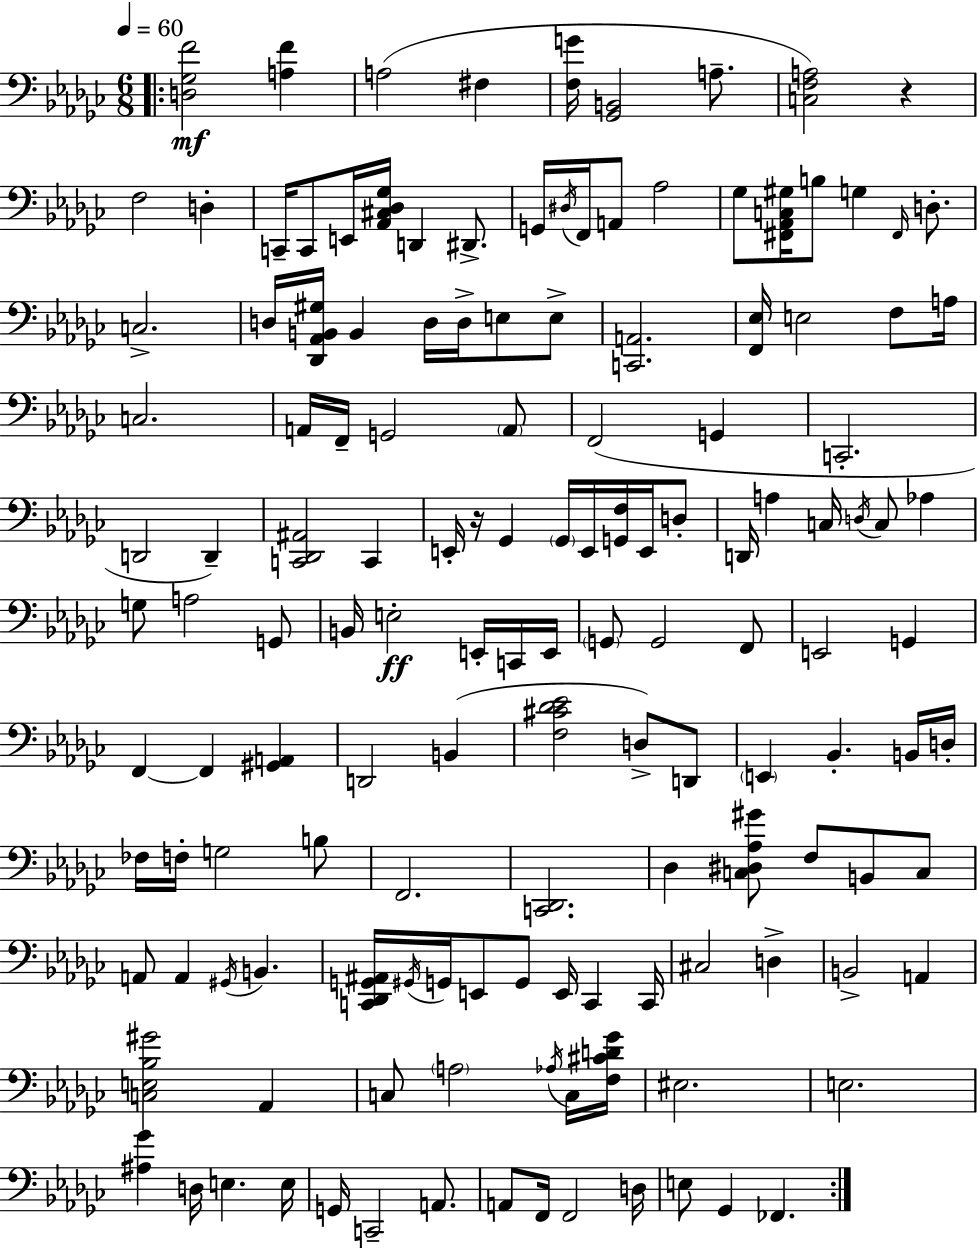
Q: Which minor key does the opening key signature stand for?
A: Eb minor